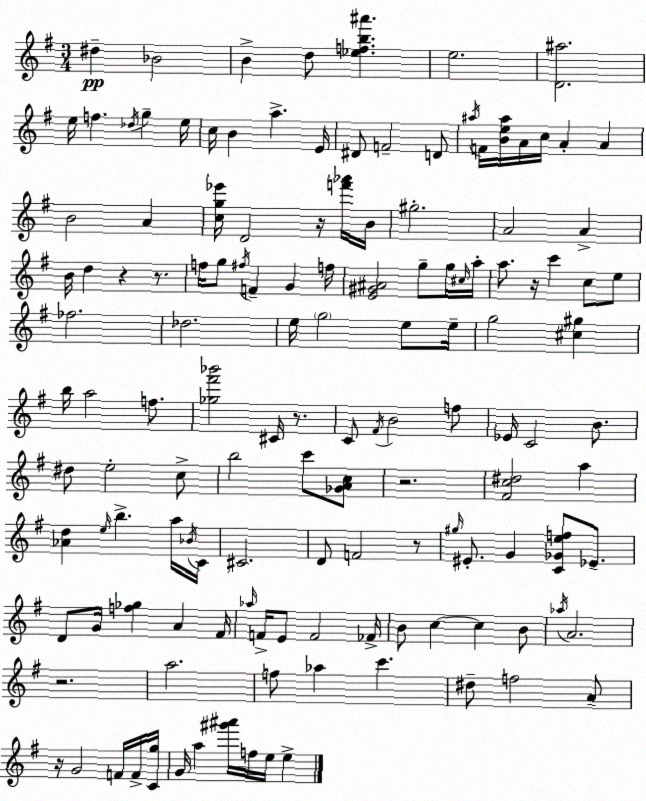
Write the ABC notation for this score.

X:1
T:
M:3/4
L:1/8
K:G
!pp!!tenuto!^d2 _B4 | !accent!B2 d [_e=fb^a']3 | e6 | [D^a]6 |
e/2 =f3 {/_d/2} !tenuto!g2 e/2 | c/2 B2 !accent!a3 E/2 | ^D !tenuto!=F4 =D | {/^a/2} =F/2 [Be^a]/2 =A/2 c/2 .=A2 =A2 |
B4 A2 | [cg_e']/2 D4 z/2 [=f'_a']/2 B/2 | .^g6 | A4 !accent!A2 |
B/2 d2 z2 z3/2 | =f/2 g {/^f/2} !tenuto!=F2 G2 =f/2 | [E^G^A]4 !tenuto!=g =g/2 {^c/2} .=a/2 | a3/2 z/2 c'2 c e |
_f6 | _d6 | e/2 g4 e !tenuto!e/2 | g4 [^c^g]2 |
b/2 a4 =f3/2 | [_gf'_b']4 ^C/2 z3/2 | C {/F/2} B4 =f | _E/2 C4 B3/2 |
^d .e4 !accent!c | b4 c' [_GAc] | z6 | [Fc^d]4 a2 |
[_Ad]2 {e/2} !accent!b3 =a/2 {/_B/2} C/2 | ^C6 | D =F4 z | {^g/2} .^E3/2 =G2 [C_G=e=f] !tenuto!_E3/2 |
D G/2 [=f_g]2 A2 ^F/2 | {_a/2} !accent!=F/2 E =F4 !accent!_F/2 | B c2- c2 B | {/_a/2} =A6 |
z6 | a6 | =f _a2 c'3 | !tenuto!^d =f4 !tenuto!A |
z/2 G4 =F/2 !accent!=F/2 [Cg]/2 | G/2 a2 [^g'^a']/2 =f/2 e/2 !accent!e2 |]